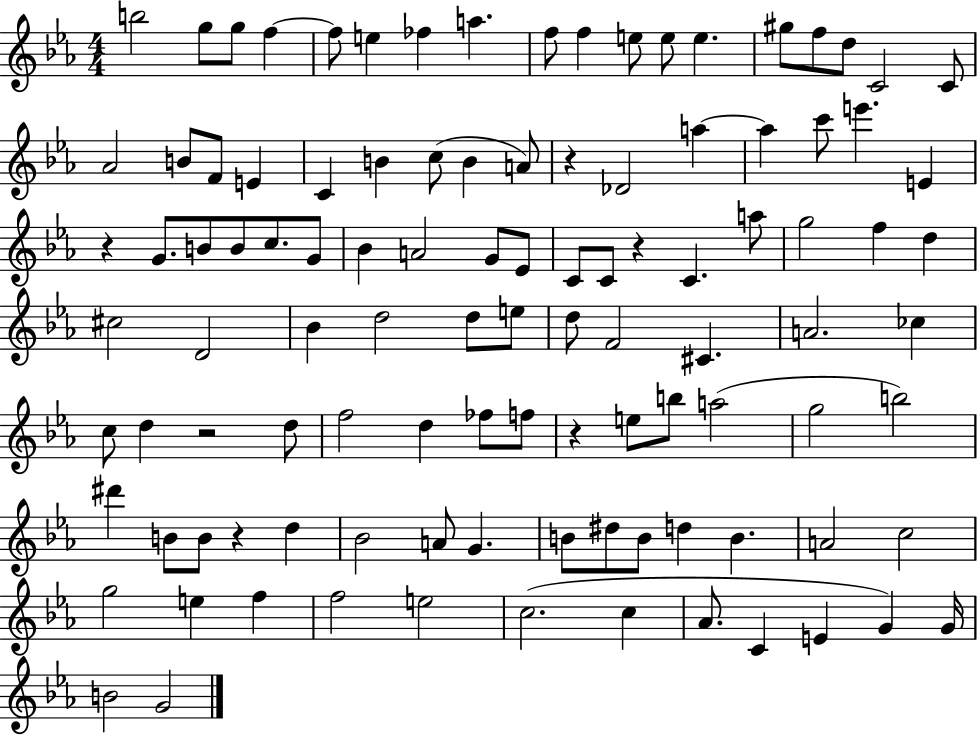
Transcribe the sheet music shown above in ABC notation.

X:1
T:
M:4/4
L:1/8
K:Eb
=b4 g g f2- | f =e2 _f2 =a3 | f f2 =e =e =e3 | ^g f d C4 C |
A4 =B F =E2 | C2 =B2 (c =B2 =A) | z2 _D4 =a2- | =a2 c' =e'3 =E2 |
z2 G3/2 =B =B c3/2 G | B2 =A4 G E | C C z2 C3 =a | g4 f2 d2 |
^c4 D4 | B2 d4 d =e | d F4 ^C3 | =A6 _c2 |
c d2 z4 d | f4 d2 _f =f | z2 =e =b (=a4 | g4 =b4) |
^d'2 =B =B z2 =d2 | B4 =A G3 | =B ^d =B =d2 =B3 | =A4 c4 |
g4 =e2 f2 | f4 =e4 | (c6 c2 | A3/2 C2 =E2 G2) G/2 |
=B4 G4 |]